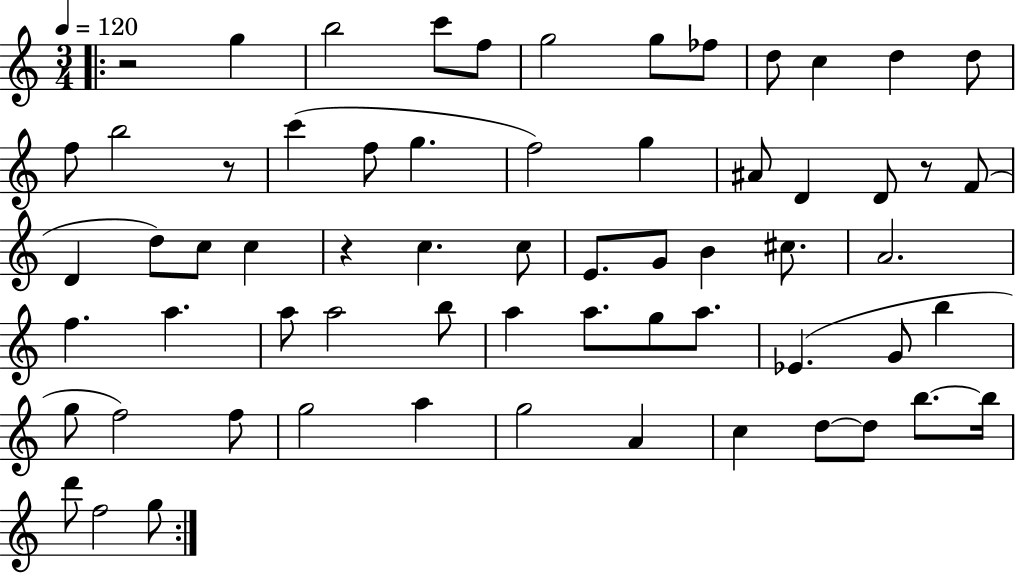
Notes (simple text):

R/h G5/q B5/h C6/e F5/e G5/h G5/e Fb5/e D5/e C5/q D5/q D5/e F5/e B5/h R/e C6/q F5/e G5/q. F5/h G5/q A#4/e D4/q D4/e R/e F4/e D4/q D5/e C5/e C5/q R/q C5/q. C5/e E4/e. G4/e B4/q C#5/e. A4/h. F5/q. A5/q. A5/e A5/h B5/e A5/q A5/e. G5/e A5/e. Eb4/q. G4/e B5/q G5/e F5/h F5/e G5/h A5/q G5/h A4/q C5/q D5/e D5/e B5/e. B5/s D6/e F5/h G5/e